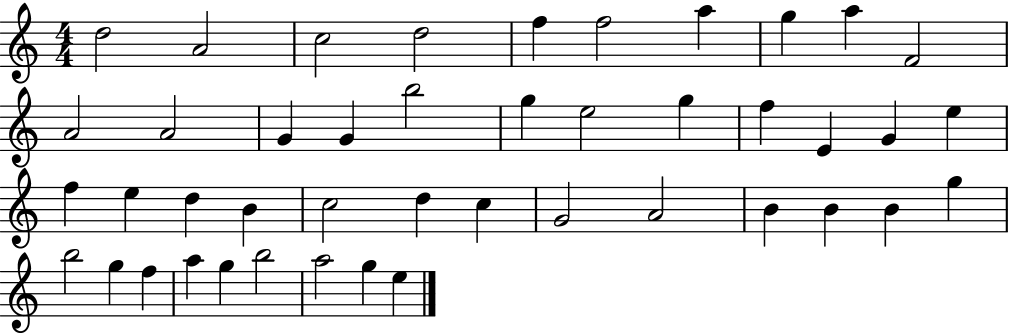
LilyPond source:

{
  \clef treble
  \numericTimeSignature
  \time 4/4
  \key c \major
  d''2 a'2 | c''2 d''2 | f''4 f''2 a''4 | g''4 a''4 f'2 | \break a'2 a'2 | g'4 g'4 b''2 | g''4 e''2 g''4 | f''4 e'4 g'4 e''4 | \break f''4 e''4 d''4 b'4 | c''2 d''4 c''4 | g'2 a'2 | b'4 b'4 b'4 g''4 | \break b''2 g''4 f''4 | a''4 g''4 b''2 | a''2 g''4 e''4 | \bar "|."
}